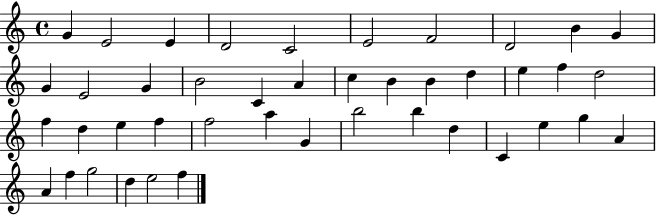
G4/q E4/h E4/q D4/h C4/h E4/h F4/h D4/h B4/q G4/q G4/q E4/h G4/q B4/h C4/q A4/q C5/q B4/q B4/q D5/q E5/q F5/q D5/h F5/q D5/q E5/q F5/q F5/h A5/q G4/q B5/h B5/q D5/q C4/q E5/q G5/q A4/q A4/q F5/q G5/h D5/q E5/h F5/q